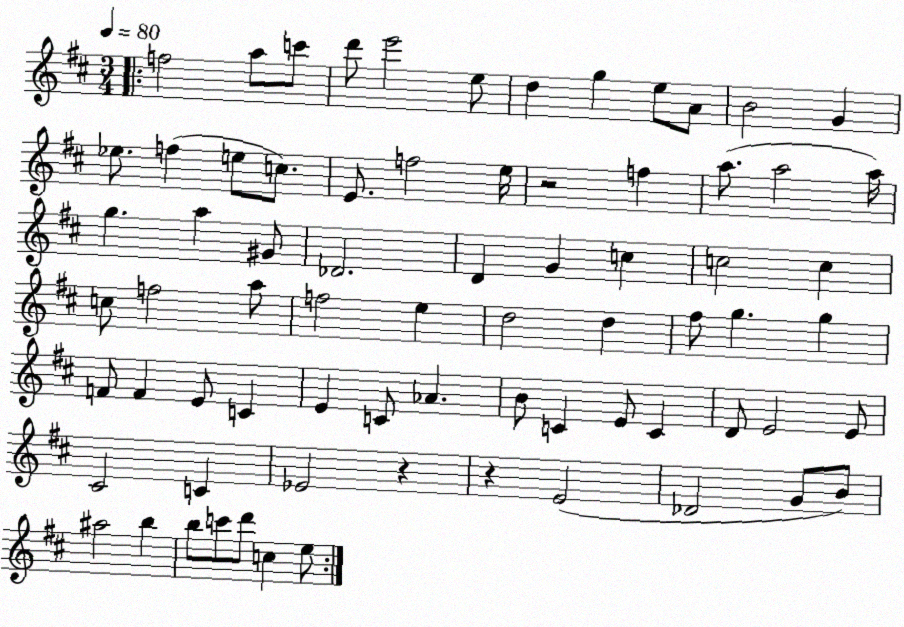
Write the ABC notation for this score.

X:1
T:
M:3/4
L:1/8
Q:1/4=80
K:D
|: =f4 a =c' | d' e'4 e | d2 g2 e A | B4 G2 |
_e3/2 (=f2 =e =c3/2) | E3/2 =f4 e/2 | z4 =f2 | (a3/2 a4 a/2) |
g3 a2 ^G | _D6 | D2 G2 =c2 | =c4 =c2 |
=c =f4 a | =f4 e2 | d4 d2 | f g3 g2 |
=F =F2 E =C2 | E2 =C _A3 | B =C2 E =C2 | D E4 E |
C4 =C2 | _E4 z2 | z2 (E4 | _D4 G B) |
^a4 b2 | b =c' d' =c2 e :|